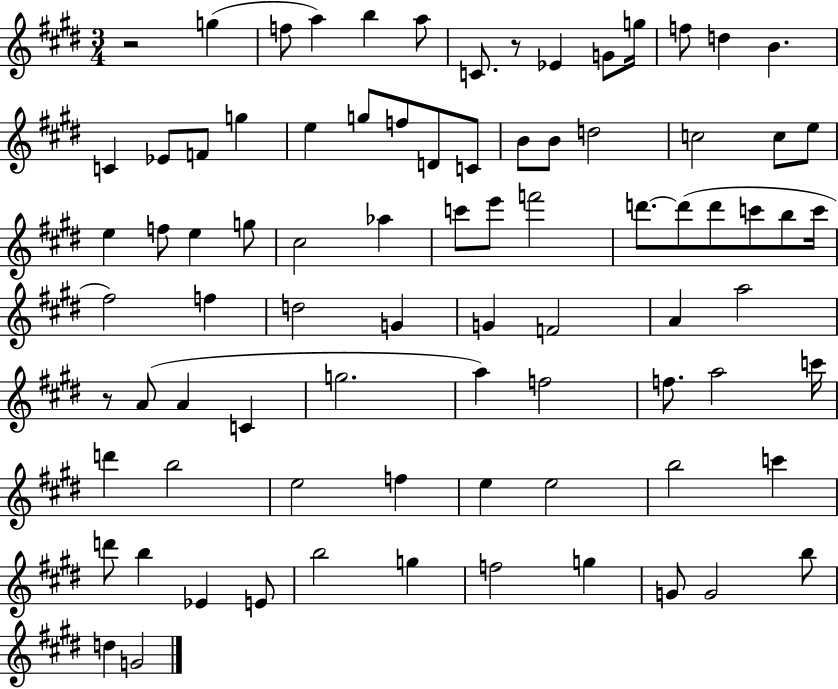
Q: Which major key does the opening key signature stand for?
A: E major